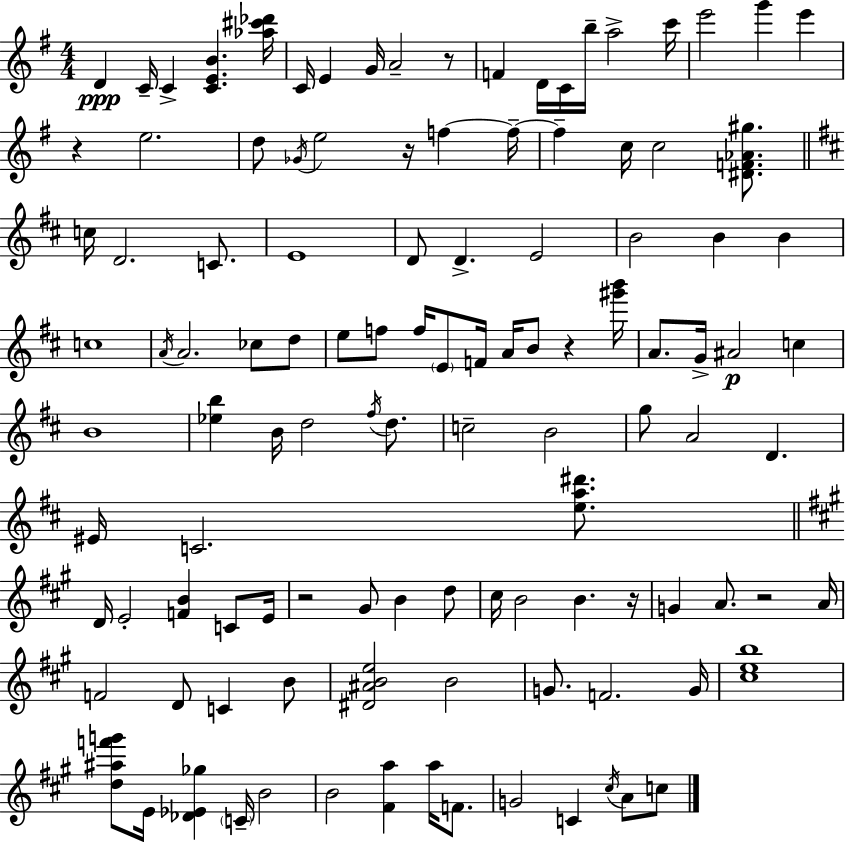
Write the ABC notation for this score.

X:1
T:
M:4/4
L:1/8
K:G
!ppp!D2 !tenuto!C/2 !accent!C2 [CEB]3 [_a^c'_d']/2 | C/2 E2 G/2 !tenuto!A4 z | =F2 D/2 C/2 !tenuto!b/2 !accent!a4 c'/2 | e'4 g'2 e'2 |
z2 e6 | d {/_G/2} e4 z/2 =f2- !tenuto!=f/2- | !tenuto!=f2 c/2 c4 [^D=F_A^g]3/2 ||
K:D
=c/2 D6 =C3/2 | E8 | D !accent!D3 E4 | B4 B2 B2 |
=c8 | {/A/2} A6 _c d | e =f =f/2 E =F/2 A/2 B z2 [^g'b']/2 | A3/2 !accent!G/2 !p!^A4 =c2 |
B8 | [_eb]2 B/2 d4 {/f/2} d3/2 | !tenuto!=c4 B4 | g A4 D3 |
^E/2 =C6 [=ea^d']3/2 ||
K:A
D/2 .E4 [=FB]2 =C E/2 | z4 G B2 d | c/2 B4 B3 z/2 | =G2 A3/2 z4 A/2 |
=F4 D =C2 B | [^D^ABe]4 B4 | =G3/2 =F6 =G/2 | [ceb]8 |
[d^a=f'=g'] E/2 [_D_E_g]2 !tenuto!=C/2 B4 | B4 [Fa]2 a/2 =F3/2 | =G4 =C2 {/^c/2} A =c |]